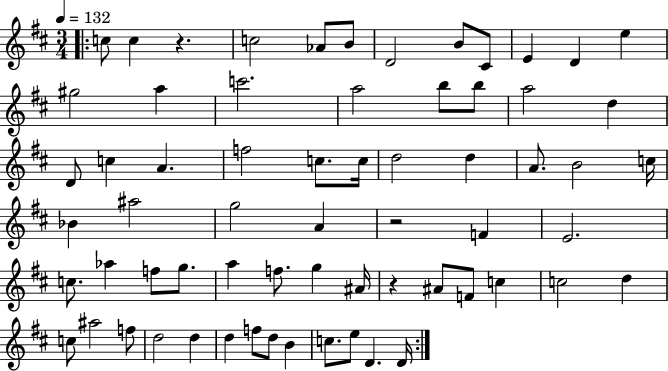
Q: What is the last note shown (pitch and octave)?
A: D4